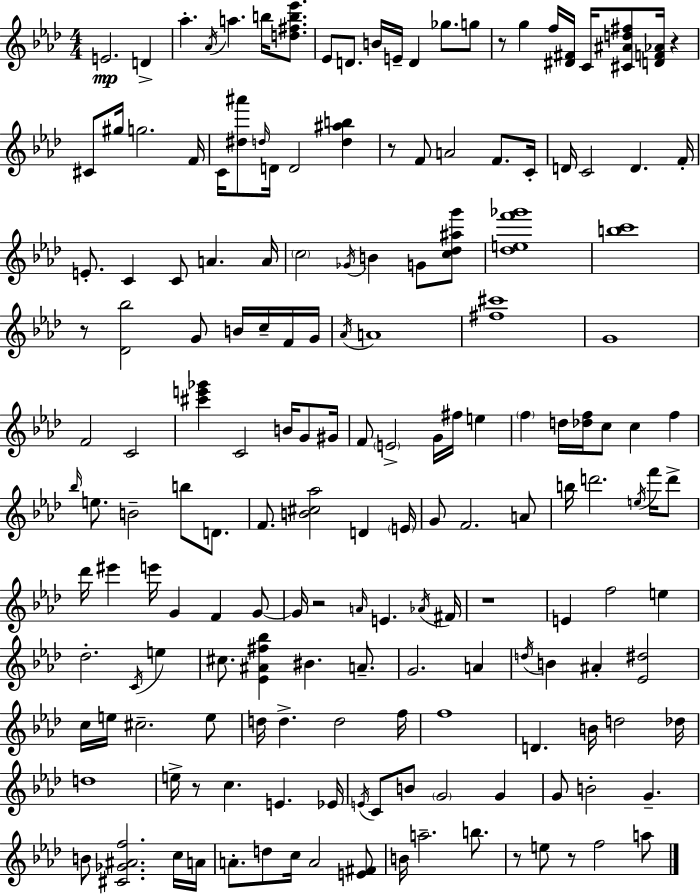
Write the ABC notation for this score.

X:1
T:
M:4/4
L:1/8
K:Ab
!mp!=E6 !accent!=D2 | .a3 {/A/2} =a3 =b/2 [=d^f=be']3/2 | E =D3/2 =B/2 !tenuto!=E/2 =D2 _g3/2 =g | z g2 f/2 [^D^F]/2 C/2 [^C^A=d^f] [=D=F_A]/2 z2 |
^C ^g/2 =g6 F/2 | C/2 [^d^a'] {=d/2} =D/2 =D4 [=d^a=b]2 | z F =A4 F3/2 .C/2 | =D/2 C4 =D3 .F/2 |
.=E3/2 C2 C =A3 =A/2 | c4 {/_G/2} =B2 =G [cd^a=g'] | [d=ef'_g']8 | [=bc']8 |
z [Db]4 G =B/2 !tenuto!c/2 F/2 G/2 | {/A/2} =A8 | [^f^c']8 | G8 |
F4 C4 | [^c'=e'_g']2 =C4 =B/2 =G ^G/2 | F !accent!=E4 G/2 ^f/2 =e2 | f2 =d/2 [_df]/2 c c2 f2 |
{b/2} =e3/2 !tenuto!=B4 =b =D3/2 | F3/2 [=B^ca]4 =D2 =E/2 | G F6 =A | =b/2 =d'6 {/=e/2} f'/2 !accent!=d' |
d'/2 ^e'2 =e'/2 G2 F2 G- | G/2 z4 {=A/2} =E3 {/_A/2} ^F/2 | z8 | =E2 f4 =e2 |
.d6 {/C/2} =e2 | ^c3/2 [E^A^fb]2 ^B3 !tenuto!=A3/2 | G6 =A2 | {/=d/2} =B2 .^A2 [E^d]4 |
c/2 =e/2 !tenuto!^c6 =e | =d/2 !accent!=d3 =d4 f/2 | f8 | =D3 =B/2 =d4 _d/2 |
=d8 | !accent!=e/2 z c3 =E3 _E/2 | {/=E/2} C =B G4 G2 | G .=B4 !tenuto!G3 |
=B [^C_G^Af]6 =c/2 =A/2 | .=A3/2 =d c/2 =A4 [=E^F] | =B/2 !tenuto!=a6 =b3/2 | z =e z f4 =a |]